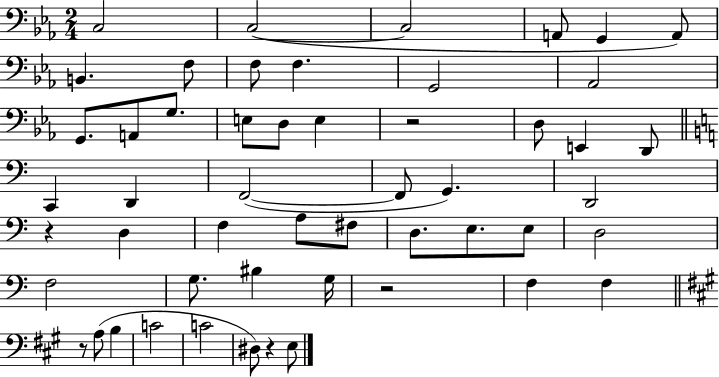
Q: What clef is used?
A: bass